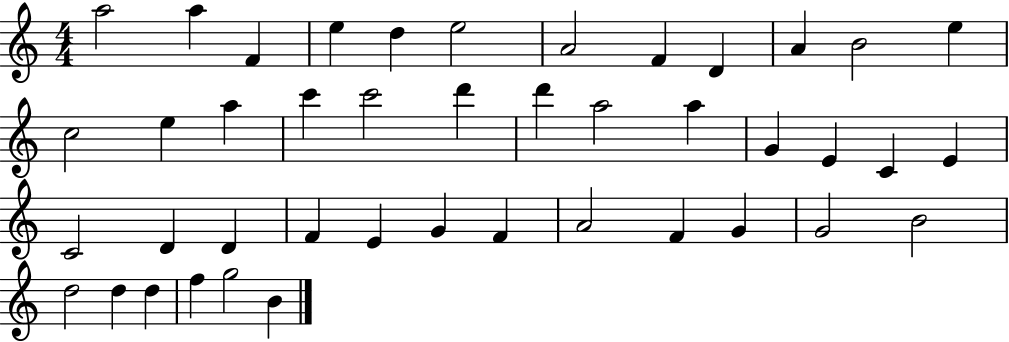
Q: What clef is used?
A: treble